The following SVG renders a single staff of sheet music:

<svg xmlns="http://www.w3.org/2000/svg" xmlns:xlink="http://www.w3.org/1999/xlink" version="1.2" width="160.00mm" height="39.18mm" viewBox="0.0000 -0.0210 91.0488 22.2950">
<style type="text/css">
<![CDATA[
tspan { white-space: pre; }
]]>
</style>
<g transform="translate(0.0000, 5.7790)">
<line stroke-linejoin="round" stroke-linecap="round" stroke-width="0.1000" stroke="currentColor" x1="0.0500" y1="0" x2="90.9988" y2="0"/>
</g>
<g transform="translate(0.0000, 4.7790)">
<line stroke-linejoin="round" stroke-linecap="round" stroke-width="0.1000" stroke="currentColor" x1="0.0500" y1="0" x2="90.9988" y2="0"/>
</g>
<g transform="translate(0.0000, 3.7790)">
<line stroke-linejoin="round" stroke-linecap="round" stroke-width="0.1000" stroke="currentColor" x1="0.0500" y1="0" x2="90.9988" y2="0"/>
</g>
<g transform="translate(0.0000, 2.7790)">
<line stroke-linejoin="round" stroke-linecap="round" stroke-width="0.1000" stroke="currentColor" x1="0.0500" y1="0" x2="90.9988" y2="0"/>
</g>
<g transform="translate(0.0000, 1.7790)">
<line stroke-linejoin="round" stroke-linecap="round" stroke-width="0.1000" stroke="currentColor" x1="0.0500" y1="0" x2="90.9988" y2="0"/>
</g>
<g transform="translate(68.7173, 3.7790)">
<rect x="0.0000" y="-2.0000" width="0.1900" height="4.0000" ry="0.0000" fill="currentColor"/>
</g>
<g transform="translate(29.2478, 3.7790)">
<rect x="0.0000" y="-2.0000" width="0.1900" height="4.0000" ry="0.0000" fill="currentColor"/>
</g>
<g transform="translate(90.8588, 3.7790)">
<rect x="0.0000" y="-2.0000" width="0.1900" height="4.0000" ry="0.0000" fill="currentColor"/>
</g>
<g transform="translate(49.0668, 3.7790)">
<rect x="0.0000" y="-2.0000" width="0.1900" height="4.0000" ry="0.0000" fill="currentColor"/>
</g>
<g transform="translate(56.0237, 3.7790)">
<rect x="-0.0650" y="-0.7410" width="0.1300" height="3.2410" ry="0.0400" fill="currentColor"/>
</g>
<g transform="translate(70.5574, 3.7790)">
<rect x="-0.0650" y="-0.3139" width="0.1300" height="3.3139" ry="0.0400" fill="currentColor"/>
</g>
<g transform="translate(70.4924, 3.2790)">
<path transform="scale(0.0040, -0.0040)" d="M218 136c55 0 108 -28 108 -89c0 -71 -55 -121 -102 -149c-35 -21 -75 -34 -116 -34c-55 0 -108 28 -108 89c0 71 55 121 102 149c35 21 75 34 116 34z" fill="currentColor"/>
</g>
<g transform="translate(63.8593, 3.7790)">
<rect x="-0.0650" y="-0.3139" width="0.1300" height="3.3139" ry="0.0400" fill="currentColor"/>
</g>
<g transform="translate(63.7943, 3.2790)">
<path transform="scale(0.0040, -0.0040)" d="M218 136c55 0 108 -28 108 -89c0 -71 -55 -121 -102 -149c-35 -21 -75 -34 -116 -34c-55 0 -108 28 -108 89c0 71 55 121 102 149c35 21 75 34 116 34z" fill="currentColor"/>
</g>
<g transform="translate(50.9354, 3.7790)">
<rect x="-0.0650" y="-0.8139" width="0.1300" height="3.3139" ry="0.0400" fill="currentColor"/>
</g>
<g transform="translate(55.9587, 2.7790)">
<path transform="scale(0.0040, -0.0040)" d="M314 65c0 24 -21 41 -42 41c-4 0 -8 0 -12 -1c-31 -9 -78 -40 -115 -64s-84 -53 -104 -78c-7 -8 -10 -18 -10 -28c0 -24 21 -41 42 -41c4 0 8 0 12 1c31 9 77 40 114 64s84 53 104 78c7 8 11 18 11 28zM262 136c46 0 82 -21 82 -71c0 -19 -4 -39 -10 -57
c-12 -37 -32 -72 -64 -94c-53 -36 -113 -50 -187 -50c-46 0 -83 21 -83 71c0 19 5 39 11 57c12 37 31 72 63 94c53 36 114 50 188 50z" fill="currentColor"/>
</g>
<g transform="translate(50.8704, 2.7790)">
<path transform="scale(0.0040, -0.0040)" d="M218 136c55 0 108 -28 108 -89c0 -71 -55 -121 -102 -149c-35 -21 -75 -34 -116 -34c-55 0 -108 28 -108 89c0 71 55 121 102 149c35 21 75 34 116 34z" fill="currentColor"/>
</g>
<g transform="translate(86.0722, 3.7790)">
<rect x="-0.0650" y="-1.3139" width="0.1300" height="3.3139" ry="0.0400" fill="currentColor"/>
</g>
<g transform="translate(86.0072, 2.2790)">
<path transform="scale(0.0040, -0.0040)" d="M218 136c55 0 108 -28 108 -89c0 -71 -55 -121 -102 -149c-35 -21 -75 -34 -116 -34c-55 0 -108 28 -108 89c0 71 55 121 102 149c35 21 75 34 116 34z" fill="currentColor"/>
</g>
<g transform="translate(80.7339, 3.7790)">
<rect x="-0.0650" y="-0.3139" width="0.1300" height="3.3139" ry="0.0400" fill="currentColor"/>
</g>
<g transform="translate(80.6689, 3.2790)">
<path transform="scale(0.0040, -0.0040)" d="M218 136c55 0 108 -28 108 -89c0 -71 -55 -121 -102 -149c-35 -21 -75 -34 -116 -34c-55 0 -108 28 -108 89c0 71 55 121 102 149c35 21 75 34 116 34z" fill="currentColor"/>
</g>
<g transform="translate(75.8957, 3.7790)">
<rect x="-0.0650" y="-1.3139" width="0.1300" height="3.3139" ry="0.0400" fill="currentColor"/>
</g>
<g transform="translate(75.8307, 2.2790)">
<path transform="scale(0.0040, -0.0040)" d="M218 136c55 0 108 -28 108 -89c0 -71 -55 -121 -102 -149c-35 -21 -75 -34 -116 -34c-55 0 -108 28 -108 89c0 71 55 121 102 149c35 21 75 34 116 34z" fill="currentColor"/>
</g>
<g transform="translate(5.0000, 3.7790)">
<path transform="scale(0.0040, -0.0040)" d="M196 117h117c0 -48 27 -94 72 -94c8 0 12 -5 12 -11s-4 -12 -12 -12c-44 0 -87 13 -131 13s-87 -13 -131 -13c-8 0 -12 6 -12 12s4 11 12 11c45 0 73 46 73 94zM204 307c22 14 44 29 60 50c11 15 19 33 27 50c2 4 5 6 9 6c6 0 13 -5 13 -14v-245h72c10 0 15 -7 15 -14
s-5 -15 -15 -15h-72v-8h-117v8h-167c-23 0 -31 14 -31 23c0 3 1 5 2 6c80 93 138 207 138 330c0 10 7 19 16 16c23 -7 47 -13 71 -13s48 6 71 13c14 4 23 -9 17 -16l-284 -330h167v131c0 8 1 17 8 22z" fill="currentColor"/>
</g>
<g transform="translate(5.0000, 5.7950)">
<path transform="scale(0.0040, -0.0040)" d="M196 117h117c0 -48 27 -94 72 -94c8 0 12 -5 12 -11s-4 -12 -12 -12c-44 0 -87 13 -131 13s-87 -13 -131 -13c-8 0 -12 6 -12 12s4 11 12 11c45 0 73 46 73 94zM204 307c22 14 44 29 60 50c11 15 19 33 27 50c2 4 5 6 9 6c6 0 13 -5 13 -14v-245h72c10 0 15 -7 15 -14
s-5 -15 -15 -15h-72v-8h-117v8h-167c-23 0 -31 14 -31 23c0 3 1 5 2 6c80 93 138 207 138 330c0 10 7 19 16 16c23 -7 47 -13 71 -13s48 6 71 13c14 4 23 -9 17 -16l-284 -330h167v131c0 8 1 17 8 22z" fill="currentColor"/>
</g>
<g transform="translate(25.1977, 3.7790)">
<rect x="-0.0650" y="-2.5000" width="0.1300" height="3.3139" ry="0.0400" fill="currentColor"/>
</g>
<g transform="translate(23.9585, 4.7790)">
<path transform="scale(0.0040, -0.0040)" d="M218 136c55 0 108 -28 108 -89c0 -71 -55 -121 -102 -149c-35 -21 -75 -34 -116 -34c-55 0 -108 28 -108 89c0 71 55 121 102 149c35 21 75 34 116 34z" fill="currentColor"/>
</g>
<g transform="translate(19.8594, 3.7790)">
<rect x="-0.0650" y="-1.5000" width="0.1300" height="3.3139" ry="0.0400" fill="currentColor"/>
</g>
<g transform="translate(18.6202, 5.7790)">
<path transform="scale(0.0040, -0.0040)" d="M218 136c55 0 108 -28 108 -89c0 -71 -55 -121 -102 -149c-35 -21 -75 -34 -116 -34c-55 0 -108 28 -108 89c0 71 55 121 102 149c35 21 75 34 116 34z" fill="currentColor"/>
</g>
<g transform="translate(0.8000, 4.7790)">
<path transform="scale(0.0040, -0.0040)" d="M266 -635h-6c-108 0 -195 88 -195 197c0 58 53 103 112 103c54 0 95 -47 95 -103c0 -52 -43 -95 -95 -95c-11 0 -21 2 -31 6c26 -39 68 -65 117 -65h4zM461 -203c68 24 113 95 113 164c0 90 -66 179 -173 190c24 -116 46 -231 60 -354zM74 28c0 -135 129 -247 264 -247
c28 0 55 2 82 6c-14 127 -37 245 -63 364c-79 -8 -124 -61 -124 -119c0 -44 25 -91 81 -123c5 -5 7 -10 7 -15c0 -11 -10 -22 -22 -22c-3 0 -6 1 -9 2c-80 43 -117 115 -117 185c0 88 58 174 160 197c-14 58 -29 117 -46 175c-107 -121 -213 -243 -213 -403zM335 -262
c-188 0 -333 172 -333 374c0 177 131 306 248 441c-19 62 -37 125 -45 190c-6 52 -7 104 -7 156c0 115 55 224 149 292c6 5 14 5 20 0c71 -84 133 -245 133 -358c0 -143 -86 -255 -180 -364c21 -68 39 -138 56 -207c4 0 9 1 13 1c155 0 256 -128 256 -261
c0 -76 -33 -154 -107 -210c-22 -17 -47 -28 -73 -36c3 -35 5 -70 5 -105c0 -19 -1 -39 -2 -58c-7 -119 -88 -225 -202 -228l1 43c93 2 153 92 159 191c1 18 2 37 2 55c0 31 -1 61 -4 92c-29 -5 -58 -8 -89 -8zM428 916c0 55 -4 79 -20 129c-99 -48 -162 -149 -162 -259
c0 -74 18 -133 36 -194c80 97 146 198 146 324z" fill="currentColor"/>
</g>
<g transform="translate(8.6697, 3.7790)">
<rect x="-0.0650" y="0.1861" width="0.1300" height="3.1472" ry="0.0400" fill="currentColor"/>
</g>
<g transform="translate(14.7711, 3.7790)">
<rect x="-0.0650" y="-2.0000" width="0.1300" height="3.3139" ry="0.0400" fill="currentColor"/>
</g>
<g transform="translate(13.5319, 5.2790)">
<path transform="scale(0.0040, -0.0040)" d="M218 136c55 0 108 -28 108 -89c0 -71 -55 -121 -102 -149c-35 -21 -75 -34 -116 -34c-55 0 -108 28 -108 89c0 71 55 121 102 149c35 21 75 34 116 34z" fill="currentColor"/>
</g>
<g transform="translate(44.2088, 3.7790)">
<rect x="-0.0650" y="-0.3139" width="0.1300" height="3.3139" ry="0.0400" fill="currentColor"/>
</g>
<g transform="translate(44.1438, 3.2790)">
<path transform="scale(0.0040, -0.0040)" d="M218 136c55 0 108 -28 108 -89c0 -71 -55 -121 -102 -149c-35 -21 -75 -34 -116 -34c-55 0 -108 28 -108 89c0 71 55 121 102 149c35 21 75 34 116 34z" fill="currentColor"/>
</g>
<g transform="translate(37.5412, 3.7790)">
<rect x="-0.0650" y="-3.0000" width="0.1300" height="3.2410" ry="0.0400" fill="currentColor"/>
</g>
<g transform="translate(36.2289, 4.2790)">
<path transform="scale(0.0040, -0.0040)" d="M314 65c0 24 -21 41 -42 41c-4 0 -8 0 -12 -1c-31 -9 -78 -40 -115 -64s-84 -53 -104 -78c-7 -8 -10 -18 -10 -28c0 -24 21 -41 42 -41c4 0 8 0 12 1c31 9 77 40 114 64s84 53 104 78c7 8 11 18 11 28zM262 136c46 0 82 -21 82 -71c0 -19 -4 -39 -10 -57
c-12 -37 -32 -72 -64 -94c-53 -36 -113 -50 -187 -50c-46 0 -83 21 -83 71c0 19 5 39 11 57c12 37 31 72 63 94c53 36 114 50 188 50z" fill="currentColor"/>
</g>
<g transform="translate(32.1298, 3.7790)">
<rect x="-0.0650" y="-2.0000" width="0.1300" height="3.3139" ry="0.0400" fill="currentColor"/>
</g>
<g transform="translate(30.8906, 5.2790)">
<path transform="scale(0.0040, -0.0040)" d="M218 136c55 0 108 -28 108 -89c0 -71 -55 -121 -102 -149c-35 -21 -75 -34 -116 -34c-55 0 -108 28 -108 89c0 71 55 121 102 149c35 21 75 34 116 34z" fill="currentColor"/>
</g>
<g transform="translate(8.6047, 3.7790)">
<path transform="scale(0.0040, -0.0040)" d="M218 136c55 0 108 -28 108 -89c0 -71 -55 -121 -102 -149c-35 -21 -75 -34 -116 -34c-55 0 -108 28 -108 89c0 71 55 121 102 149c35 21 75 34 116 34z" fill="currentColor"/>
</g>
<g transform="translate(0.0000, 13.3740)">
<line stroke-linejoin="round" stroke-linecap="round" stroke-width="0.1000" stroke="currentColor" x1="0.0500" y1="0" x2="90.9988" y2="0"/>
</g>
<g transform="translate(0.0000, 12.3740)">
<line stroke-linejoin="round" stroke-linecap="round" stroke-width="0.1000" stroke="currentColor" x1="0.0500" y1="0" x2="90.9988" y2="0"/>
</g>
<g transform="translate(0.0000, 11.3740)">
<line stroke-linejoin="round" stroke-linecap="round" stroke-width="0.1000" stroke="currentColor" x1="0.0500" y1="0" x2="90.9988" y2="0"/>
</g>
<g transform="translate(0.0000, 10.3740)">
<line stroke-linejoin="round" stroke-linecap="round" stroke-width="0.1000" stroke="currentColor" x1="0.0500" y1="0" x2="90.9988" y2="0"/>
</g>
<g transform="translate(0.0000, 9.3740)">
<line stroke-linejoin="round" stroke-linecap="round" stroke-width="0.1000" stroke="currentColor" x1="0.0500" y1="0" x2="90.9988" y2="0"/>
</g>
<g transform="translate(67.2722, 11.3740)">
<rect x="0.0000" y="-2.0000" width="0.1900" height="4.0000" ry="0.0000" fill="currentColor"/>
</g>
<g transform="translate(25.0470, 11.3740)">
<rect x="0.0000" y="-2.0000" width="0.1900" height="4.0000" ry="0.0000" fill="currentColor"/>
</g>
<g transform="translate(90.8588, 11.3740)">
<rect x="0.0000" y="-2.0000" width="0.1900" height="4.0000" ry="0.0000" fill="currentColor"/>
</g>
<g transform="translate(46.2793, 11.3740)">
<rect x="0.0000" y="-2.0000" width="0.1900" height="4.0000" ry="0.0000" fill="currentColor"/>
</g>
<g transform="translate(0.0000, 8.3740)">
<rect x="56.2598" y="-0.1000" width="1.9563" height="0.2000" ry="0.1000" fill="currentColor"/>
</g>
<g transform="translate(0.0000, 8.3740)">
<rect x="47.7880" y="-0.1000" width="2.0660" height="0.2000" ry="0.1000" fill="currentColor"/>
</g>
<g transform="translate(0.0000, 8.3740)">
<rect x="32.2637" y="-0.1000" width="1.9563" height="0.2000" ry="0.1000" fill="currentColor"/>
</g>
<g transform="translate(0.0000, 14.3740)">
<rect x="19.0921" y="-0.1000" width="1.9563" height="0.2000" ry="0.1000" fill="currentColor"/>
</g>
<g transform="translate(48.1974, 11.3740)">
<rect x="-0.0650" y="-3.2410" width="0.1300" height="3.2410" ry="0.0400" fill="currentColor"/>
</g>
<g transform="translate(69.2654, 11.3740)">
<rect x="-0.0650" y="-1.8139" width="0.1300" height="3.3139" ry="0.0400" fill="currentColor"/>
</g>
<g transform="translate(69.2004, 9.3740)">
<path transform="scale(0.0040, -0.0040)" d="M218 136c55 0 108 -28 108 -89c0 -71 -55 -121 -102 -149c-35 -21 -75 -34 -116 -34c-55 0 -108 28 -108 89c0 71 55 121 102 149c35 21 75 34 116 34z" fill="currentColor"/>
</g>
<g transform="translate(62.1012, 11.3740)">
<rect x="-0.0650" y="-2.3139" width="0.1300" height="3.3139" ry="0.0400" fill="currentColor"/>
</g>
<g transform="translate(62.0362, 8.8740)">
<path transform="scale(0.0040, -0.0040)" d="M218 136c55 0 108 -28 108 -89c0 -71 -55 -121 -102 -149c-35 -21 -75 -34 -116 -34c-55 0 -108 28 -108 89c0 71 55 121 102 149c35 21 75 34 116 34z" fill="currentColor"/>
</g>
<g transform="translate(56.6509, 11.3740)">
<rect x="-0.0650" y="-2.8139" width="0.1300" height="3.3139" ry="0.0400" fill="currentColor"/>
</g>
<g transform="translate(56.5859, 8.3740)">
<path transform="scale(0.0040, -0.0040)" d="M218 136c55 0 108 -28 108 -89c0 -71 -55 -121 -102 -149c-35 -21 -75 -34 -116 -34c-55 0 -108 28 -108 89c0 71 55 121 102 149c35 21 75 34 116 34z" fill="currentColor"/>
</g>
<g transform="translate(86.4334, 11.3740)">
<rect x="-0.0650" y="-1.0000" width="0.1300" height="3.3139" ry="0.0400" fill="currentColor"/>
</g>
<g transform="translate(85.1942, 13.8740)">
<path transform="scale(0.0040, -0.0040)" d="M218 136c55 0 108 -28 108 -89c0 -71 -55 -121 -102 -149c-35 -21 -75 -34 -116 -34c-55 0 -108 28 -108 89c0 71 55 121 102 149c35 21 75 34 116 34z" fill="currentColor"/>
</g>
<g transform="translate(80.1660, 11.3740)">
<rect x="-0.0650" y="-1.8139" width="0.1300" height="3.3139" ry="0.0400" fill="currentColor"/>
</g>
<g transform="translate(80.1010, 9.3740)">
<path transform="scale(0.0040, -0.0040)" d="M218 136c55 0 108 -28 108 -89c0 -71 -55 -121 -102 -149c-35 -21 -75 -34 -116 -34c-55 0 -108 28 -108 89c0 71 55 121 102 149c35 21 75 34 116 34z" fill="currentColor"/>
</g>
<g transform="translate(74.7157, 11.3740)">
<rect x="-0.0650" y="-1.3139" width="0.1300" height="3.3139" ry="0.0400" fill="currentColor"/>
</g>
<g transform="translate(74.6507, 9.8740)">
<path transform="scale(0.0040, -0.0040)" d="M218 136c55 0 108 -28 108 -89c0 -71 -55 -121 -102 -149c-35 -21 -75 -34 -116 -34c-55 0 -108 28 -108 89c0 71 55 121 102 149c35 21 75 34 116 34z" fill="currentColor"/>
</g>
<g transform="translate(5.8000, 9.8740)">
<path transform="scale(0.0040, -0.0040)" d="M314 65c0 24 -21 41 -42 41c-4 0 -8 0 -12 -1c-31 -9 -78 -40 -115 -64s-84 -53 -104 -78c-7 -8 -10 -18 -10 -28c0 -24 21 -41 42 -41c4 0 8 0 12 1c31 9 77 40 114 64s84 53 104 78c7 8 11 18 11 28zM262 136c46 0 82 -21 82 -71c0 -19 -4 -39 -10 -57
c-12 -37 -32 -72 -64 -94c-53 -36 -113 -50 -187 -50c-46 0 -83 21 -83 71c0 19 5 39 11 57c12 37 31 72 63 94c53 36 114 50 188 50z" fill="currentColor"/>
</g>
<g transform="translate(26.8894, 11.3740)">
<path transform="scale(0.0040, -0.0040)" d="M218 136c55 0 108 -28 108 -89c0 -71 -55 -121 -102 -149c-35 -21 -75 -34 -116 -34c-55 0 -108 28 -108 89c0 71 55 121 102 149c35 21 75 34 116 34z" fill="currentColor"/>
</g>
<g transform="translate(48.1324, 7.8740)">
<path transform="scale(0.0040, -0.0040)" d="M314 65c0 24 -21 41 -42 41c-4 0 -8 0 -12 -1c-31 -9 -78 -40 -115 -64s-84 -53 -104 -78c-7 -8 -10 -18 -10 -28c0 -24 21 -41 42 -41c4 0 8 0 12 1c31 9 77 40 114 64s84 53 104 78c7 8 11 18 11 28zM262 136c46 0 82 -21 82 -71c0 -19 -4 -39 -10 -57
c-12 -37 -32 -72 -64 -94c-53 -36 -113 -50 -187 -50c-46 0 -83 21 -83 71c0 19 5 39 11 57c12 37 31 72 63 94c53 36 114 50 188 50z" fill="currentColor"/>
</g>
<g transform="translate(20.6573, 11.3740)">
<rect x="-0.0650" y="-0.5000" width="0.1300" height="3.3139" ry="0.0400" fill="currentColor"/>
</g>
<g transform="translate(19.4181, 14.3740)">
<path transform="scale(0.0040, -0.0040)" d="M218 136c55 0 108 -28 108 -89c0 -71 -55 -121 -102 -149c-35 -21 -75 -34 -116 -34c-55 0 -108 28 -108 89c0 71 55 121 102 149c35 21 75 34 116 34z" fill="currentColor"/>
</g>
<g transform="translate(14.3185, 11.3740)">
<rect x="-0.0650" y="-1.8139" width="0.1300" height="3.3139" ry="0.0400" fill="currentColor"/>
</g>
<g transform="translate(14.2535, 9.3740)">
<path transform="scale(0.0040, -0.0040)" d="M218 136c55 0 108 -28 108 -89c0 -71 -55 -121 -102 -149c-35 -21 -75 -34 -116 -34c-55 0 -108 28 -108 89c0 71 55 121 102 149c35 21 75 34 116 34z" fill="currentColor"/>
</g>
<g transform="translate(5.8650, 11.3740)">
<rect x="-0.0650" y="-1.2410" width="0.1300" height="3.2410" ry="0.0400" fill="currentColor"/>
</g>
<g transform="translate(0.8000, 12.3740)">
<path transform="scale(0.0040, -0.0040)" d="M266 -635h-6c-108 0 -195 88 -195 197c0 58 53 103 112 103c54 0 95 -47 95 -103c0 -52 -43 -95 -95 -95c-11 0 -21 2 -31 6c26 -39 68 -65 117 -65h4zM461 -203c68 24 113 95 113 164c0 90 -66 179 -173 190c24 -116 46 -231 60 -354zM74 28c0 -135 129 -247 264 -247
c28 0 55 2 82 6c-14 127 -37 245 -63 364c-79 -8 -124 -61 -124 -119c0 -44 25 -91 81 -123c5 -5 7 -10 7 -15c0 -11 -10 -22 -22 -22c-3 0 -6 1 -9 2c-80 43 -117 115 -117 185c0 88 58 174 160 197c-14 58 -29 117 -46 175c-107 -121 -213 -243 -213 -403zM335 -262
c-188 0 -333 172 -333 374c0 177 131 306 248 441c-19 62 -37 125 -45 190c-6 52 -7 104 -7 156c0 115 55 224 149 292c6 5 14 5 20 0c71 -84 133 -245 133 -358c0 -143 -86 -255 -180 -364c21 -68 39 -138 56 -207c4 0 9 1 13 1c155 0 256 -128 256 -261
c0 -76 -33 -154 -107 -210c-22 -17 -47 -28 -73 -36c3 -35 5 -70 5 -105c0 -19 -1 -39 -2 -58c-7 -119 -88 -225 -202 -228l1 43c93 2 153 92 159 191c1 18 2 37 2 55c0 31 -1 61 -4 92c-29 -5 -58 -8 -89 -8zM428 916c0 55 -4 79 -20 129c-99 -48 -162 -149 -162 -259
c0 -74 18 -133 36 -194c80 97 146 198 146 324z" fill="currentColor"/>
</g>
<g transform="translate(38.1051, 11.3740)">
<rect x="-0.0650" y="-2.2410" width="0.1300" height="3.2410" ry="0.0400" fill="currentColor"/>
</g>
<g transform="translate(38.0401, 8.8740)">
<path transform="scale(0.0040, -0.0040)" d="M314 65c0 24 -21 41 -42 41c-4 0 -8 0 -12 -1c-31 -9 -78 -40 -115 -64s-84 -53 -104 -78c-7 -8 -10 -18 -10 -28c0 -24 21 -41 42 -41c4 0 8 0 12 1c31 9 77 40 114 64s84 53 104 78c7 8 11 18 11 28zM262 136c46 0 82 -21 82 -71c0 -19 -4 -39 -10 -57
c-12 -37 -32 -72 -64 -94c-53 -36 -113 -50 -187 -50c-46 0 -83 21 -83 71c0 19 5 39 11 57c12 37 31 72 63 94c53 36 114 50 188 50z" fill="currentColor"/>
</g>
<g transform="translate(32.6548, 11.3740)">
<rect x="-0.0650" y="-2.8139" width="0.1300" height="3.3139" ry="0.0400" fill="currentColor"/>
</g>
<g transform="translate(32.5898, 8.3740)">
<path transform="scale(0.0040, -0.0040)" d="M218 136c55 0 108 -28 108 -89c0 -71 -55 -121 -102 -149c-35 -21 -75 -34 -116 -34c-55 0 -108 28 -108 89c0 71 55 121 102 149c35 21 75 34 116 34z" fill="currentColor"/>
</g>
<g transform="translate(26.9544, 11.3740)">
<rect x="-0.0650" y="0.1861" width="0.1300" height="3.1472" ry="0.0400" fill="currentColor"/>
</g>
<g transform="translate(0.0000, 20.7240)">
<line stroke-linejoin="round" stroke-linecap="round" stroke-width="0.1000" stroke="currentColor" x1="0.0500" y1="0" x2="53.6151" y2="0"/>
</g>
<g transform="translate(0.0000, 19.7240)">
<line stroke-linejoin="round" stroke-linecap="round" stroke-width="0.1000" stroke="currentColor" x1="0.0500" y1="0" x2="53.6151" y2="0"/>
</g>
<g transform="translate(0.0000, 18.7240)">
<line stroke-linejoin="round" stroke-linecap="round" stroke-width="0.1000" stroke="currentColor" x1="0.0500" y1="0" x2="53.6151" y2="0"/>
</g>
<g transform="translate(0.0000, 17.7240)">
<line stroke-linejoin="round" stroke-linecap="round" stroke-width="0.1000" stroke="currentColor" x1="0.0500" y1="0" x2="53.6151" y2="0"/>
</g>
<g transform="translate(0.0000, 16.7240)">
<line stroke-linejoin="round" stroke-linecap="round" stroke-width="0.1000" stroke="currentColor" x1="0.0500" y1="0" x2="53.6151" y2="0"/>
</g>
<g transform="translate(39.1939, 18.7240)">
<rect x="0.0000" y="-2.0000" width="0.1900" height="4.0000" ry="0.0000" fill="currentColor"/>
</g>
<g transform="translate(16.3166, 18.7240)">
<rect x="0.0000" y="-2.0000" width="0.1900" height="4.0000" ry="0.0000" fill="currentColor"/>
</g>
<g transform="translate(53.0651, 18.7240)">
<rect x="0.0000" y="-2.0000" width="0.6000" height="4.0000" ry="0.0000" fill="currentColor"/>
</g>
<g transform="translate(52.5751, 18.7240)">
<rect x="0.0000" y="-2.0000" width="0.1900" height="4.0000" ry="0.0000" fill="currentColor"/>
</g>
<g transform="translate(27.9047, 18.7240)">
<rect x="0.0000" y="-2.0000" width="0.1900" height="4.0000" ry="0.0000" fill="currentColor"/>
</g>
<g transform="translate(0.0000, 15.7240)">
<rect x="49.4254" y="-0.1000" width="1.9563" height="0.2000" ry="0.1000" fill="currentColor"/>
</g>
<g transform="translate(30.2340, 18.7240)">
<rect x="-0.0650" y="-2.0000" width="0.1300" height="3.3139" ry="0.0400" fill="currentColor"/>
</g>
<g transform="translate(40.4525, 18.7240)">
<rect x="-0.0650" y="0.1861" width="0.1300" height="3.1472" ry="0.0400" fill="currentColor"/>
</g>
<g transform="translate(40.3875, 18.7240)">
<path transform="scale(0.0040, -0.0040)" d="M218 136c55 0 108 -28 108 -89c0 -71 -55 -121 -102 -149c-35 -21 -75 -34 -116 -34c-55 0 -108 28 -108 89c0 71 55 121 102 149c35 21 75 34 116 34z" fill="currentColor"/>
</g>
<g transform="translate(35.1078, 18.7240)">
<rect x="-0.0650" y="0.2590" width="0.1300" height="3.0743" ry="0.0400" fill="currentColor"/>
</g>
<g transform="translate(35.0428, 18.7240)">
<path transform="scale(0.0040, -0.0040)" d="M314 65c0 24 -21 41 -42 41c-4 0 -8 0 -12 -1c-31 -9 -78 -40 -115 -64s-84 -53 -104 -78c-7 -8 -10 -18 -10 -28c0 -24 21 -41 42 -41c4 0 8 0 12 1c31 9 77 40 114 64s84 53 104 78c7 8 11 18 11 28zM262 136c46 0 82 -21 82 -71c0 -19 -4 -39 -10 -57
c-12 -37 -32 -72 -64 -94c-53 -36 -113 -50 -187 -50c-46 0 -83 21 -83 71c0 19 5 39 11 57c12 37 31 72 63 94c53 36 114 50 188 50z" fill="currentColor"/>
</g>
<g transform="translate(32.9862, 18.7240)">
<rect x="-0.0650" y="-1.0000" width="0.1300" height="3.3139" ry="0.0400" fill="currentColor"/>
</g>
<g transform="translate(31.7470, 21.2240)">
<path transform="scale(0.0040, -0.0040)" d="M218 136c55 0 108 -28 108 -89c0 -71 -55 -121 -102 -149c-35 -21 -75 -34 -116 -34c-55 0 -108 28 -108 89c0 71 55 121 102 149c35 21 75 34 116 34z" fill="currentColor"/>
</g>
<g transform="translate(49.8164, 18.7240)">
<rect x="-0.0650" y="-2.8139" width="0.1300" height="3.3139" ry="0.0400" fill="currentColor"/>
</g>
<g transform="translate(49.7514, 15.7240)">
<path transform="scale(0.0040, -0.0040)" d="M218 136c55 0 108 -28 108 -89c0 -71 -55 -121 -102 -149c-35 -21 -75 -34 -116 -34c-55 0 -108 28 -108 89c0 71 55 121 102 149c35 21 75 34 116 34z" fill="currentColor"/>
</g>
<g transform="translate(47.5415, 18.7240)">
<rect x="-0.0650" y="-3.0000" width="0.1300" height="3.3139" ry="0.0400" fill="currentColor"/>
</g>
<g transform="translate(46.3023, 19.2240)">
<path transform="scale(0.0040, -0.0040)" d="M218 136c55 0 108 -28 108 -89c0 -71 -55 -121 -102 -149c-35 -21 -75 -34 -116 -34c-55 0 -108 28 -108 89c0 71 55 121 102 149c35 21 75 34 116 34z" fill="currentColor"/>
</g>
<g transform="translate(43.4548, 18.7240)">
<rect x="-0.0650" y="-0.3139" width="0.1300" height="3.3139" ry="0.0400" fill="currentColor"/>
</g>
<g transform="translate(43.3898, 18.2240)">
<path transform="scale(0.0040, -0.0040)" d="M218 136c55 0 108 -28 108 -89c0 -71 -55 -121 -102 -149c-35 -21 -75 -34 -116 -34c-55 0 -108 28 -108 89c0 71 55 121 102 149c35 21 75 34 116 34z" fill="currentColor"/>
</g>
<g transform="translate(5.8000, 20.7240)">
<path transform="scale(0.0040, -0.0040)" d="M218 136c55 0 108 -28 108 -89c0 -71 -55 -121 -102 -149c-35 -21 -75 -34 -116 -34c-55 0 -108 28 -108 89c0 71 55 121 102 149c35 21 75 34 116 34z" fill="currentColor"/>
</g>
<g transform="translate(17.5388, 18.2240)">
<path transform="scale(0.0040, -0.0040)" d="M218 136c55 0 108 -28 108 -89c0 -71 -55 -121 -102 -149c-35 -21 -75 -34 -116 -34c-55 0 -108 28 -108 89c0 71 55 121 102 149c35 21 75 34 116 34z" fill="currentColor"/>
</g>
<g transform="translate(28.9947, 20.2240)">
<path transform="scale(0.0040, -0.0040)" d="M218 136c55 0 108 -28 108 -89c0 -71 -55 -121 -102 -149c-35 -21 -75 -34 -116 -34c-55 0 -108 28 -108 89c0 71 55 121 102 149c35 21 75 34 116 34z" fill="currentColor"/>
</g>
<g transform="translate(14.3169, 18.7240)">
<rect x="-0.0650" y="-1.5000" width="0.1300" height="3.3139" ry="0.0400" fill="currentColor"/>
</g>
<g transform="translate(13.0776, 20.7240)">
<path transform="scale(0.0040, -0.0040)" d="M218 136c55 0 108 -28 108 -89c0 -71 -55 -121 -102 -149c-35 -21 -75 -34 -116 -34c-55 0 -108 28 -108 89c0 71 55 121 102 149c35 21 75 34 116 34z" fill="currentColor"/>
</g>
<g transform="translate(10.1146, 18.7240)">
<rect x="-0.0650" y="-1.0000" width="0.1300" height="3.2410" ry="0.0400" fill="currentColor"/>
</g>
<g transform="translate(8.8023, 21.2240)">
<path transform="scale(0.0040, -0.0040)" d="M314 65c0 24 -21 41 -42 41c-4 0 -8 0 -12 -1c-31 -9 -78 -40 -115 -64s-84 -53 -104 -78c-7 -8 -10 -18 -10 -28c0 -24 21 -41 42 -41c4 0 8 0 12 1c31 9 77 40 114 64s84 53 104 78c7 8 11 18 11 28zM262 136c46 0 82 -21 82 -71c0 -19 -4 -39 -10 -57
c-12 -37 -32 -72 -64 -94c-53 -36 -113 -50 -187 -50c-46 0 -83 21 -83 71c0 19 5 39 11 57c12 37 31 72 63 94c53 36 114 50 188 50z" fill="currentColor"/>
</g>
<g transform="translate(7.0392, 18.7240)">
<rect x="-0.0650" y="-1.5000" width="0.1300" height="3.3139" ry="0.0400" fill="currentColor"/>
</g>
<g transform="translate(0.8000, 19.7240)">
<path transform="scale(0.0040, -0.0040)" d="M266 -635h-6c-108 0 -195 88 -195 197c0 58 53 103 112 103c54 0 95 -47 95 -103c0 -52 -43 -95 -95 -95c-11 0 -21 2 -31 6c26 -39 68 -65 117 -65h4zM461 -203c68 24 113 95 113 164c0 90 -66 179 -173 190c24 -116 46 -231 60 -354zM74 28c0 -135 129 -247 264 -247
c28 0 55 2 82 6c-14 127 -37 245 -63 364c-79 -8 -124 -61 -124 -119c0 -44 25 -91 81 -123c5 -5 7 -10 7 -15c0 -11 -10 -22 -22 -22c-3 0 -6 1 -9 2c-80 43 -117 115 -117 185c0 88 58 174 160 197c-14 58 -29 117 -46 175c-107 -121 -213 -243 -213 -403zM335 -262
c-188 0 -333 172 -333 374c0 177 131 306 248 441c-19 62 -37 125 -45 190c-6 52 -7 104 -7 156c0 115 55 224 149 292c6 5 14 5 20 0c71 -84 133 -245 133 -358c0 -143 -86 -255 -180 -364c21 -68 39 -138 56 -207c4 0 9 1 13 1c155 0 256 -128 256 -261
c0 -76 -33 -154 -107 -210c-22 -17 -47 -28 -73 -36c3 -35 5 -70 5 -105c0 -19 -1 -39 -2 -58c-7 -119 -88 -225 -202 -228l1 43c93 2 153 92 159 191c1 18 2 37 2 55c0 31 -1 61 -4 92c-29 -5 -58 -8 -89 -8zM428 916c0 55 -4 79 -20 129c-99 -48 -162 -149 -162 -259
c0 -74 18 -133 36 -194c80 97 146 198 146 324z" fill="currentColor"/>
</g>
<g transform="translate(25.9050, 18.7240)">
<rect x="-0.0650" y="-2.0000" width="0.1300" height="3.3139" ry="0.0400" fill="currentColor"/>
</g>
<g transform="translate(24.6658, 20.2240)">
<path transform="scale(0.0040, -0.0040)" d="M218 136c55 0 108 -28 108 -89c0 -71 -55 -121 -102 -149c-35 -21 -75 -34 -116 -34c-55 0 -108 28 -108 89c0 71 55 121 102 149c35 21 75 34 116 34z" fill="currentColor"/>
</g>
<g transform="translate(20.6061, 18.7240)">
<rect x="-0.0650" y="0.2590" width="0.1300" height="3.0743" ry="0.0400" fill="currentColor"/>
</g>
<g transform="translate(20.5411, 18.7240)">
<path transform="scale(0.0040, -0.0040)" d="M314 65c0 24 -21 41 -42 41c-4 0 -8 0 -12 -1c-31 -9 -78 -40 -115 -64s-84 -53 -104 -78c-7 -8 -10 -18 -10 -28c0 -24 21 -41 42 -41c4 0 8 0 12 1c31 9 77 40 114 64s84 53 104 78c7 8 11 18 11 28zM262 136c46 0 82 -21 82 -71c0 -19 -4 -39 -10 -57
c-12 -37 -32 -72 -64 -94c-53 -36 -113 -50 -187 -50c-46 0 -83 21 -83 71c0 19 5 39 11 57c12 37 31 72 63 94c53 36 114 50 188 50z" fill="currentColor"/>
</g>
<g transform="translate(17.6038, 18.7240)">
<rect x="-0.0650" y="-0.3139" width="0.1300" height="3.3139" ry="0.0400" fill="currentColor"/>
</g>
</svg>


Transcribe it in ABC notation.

X:1
T:
M:4/4
L:1/8
K:C
B2 F2 E2 G2 | F2 A4 c2 | d2 d4 c2 | c2 e2 c2 e2 |
e4 f2 C2 | B2 a2 g4 | b4 a2 g2 | f2 e2 f2 D2 |
E2 D4 E2 | c2 B4 F2 | F2 D2 B4 | B2 c2 A2 a2 |]